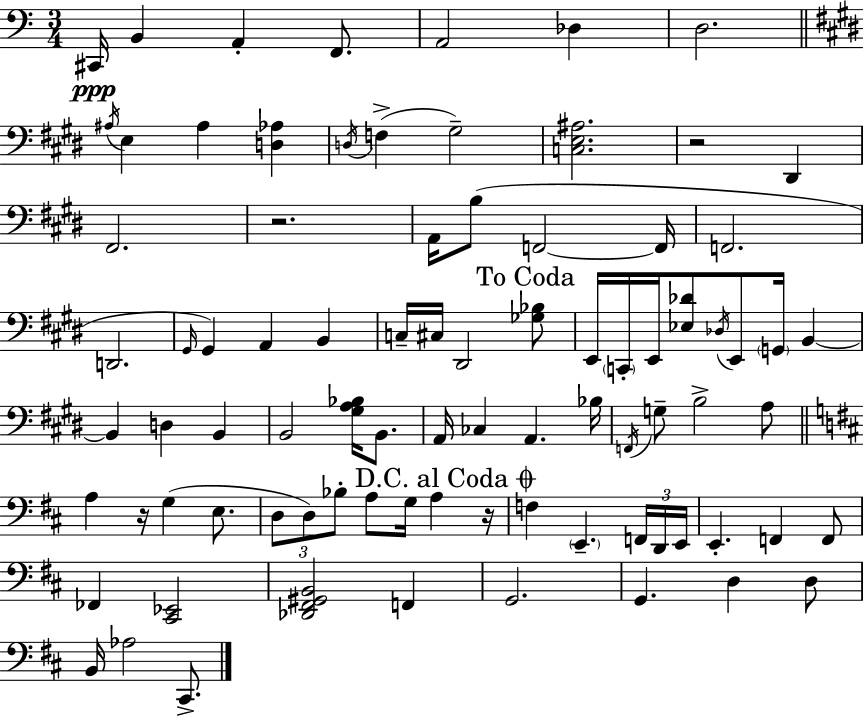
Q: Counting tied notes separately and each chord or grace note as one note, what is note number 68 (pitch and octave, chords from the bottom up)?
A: E2